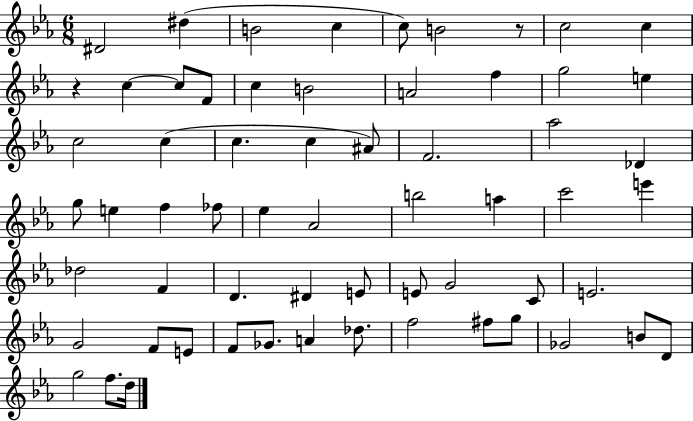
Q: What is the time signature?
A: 6/8